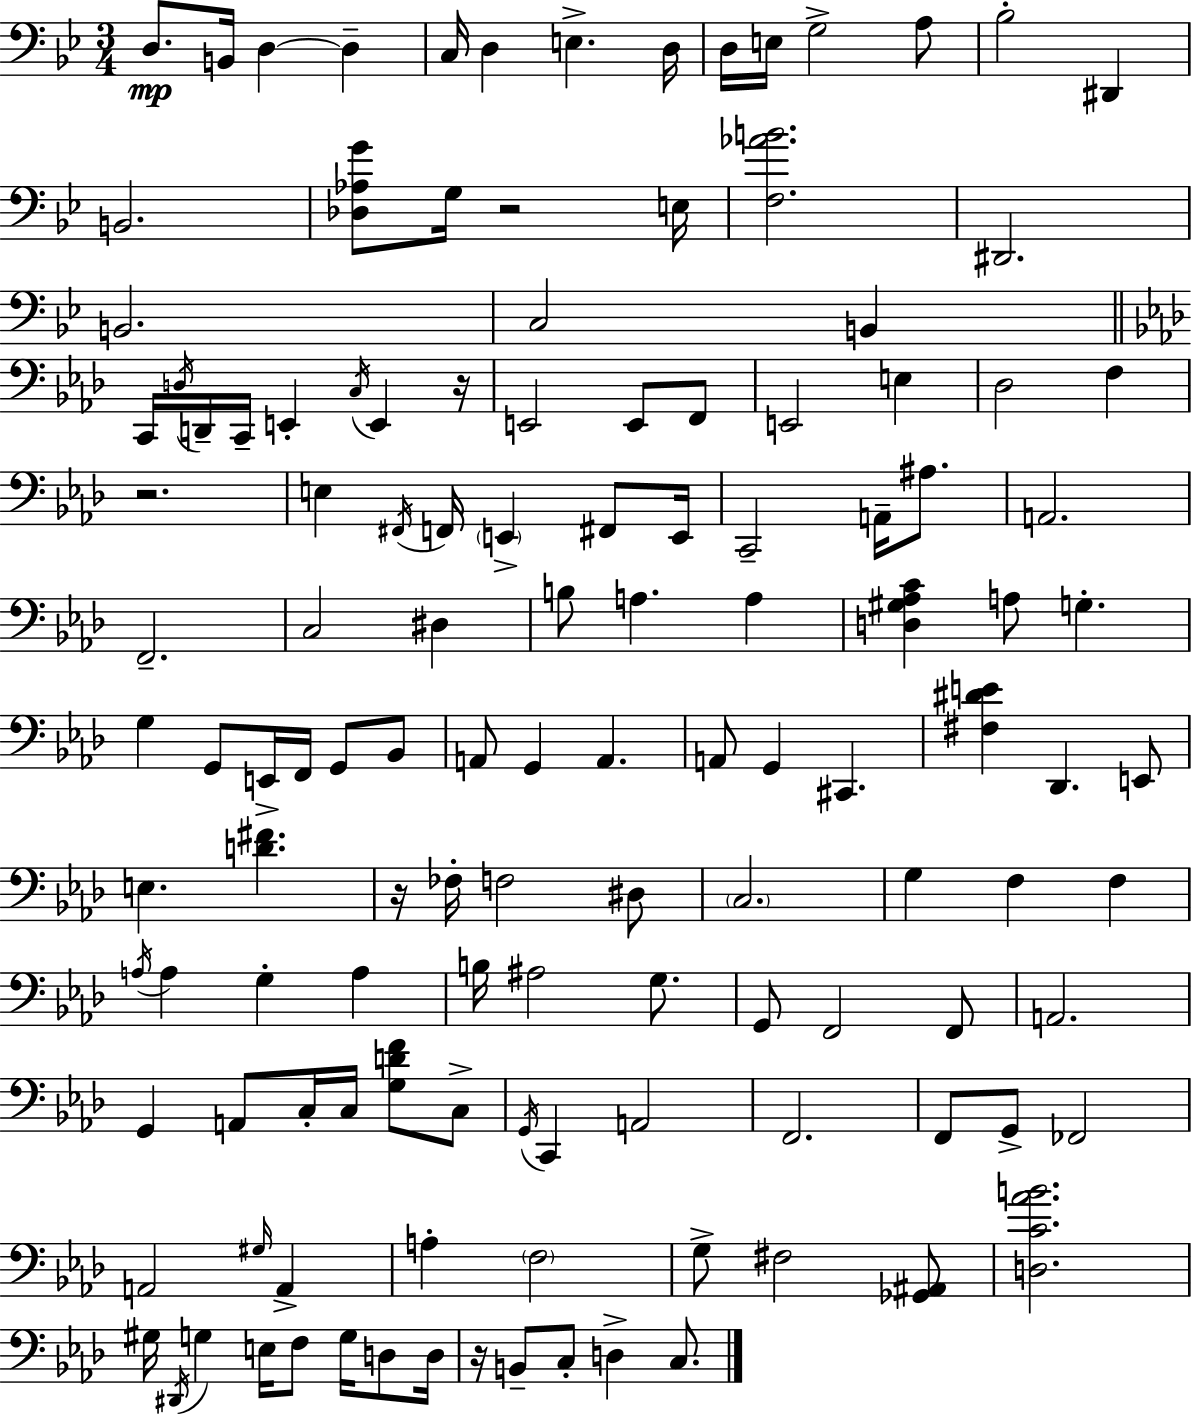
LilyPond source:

{
  \clef bass
  \numericTimeSignature
  \time 3/4
  \key g \minor
  d8.\mp b,16 d4~ d4-- | c16 d4 e4.-> d16 | d16 e16 g2-> a8 | bes2-. dis,4 | \break b,2. | <des aes g'>8 g16 r2 e16 | <f aes' b'>2. | dis,2. | \break b,2. | c2 b,4 | \bar "||" \break \key aes \major c,16 \acciaccatura { d16 } d,16-- c,16-- e,4-. \acciaccatura { c16 } e,4 r16 | e,2 e,8 f,8 | e,2 e4 | des2 f4 | \break r2. | e4 \acciaccatura { fis,16 } f,16 \parenthesize e,4-> fis,8 e,16 | c,2-- a,16-- ais8. | a,2. | \break f,2.-- | c2 dis4 | b8 a4. a4 | <d gis aes c'>4 a8 g4.-. | \break g4 g,8 e,16-> f,16 g,8 bes,8 | a,8 g,4 a,4. | a,8 g,4 cis,4. | <fis dis' e'>4 des,4. e,8 | \break e4. <d' fis'>4. | r16 fes16-. f2 dis8 | \parenthesize c2. | g4 f4 f4 | \break \acciaccatura { a16 } a4 g4-. a4 | b16 ais2 g8. | g,8 f,2 f,8 | a,2. | \break g,4 a,8 c16-. c16 <g d' f'>8 c8-> | \acciaccatura { g,16 } c,4 a,2 | f,2. | f,8 g,8-> fes,2 | \break a,2 \grace { gis16 } a,4-> | a4-. \parenthesize f2 | g8-> fis2 <ges, ais,>8 | <d c' aes' b'>2. | \break gis16 \acciaccatura { dis,16 } g4 e16 f8 g16 d8 d16 | r16 b,8-- c8-. d4-> c8. | \bar "|."
}